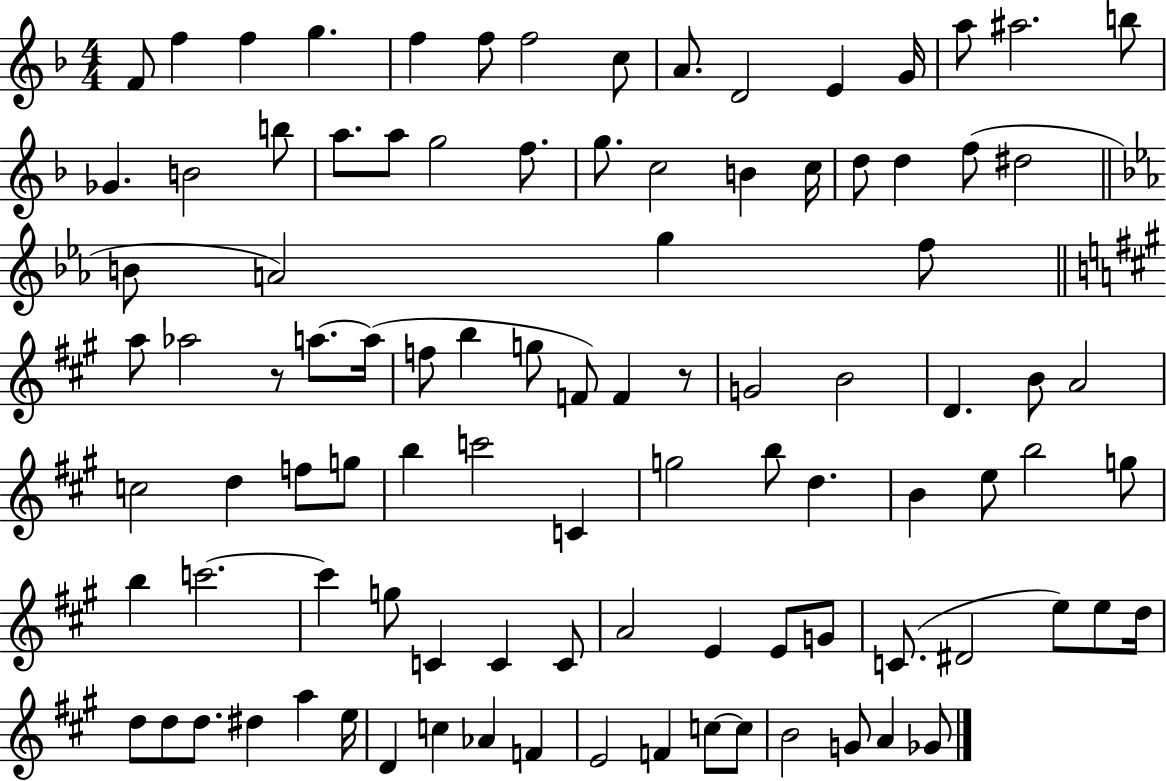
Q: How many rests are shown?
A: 2